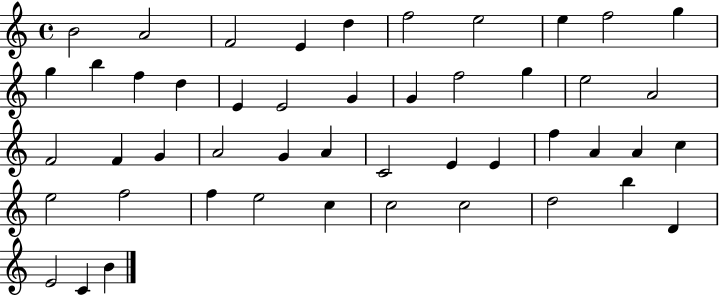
X:1
T:
M:C
L:1/8
K:C
B4 A4 | F4 E2 d2 | f4 e4 | e2 f4 g2 |
g2 b2 f2 d2 | E2 E4 G2 | G2 f4 g2 | e4 A4 |
F4 F2 G2 | A4 G2 A2 | C4 E2 E2 | f2 A2 A2 c2 |
e4 f4 | f2 e4 c2 | c4 c4 | d4 b2 D2 |
E4 C2 B2 |]